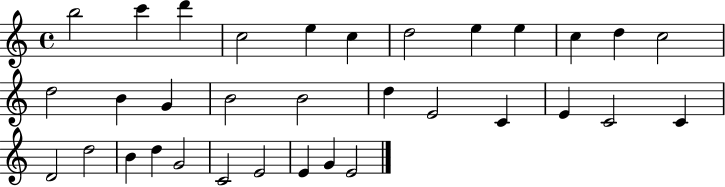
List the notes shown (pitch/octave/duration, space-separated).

B5/h C6/q D6/q C5/h E5/q C5/q D5/h E5/q E5/q C5/q D5/q C5/h D5/h B4/q G4/q B4/h B4/h D5/q E4/h C4/q E4/q C4/h C4/q D4/h D5/h B4/q D5/q G4/h C4/h E4/h E4/q G4/q E4/h